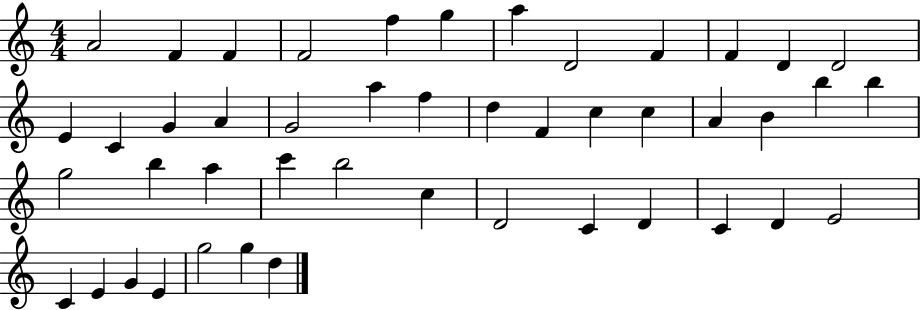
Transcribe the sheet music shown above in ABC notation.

X:1
T:
M:4/4
L:1/8
K:C
A4 F2 F2 | F4 f2 g2 | a2 D4 F2 | F2 D2 D4 |
E2 C2 G2 A2 | G4 a2 f2 | d2 F2 c2 c2 | A2 B2 b2 b2 |
g4 b2 a2 | c'2 b4 c2 | D4 C2 D2 | C2 D2 E4 |
C2 E2 G2 E2 | g4 g2 d2 |]